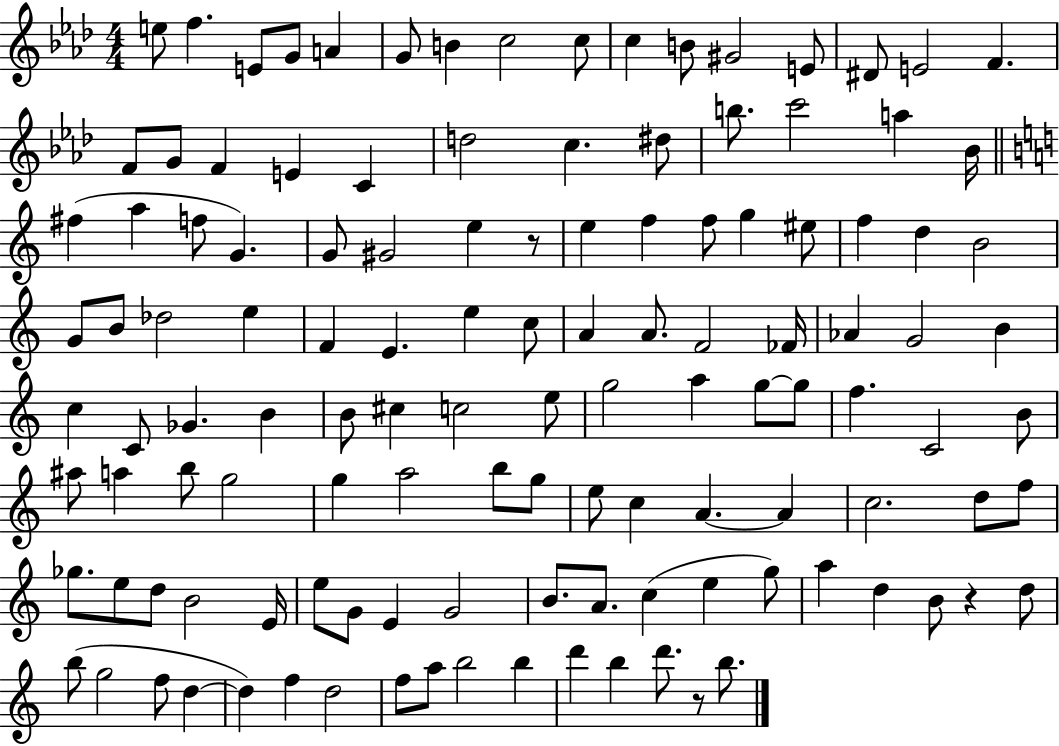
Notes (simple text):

E5/e F5/q. E4/e G4/e A4/q G4/e B4/q C5/h C5/e C5/q B4/e G#4/h E4/e D#4/e E4/h F4/q. F4/e G4/e F4/q E4/q C4/q D5/h C5/q. D#5/e B5/e. C6/h A5/q Bb4/s F#5/q A5/q F5/e G4/q. G4/e G#4/h E5/q R/e E5/q F5/q F5/e G5/q E#5/e F5/q D5/q B4/h G4/e B4/e Db5/h E5/q F4/q E4/q. E5/q C5/e A4/q A4/e. F4/h Fb4/s Ab4/q G4/h B4/q C5/q C4/e Gb4/q. B4/q B4/e C#5/q C5/h E5/e G5/h A5/q G5/e G5/e F5/q. C4/h B4/e A#5/e A5/q B5/e G5/h G5/q A5/h B5/e G5/e E5/e C5/q A4/q. A4/q C5/h. D5/e F5/e Gb5/e. E5/e D5/e B4/h E4/s E5/e G4/e E4/q G4/h B4/e. A4/e. C5/q E5/q G5/e A5/q D5/q B4/e R/q D5/e B5/e G5/h F5/e D5/q D5/q F5/q D5/h F5/e A5/e B5/h B5/q D6/q B5/q D6/e. R/e B5/e.